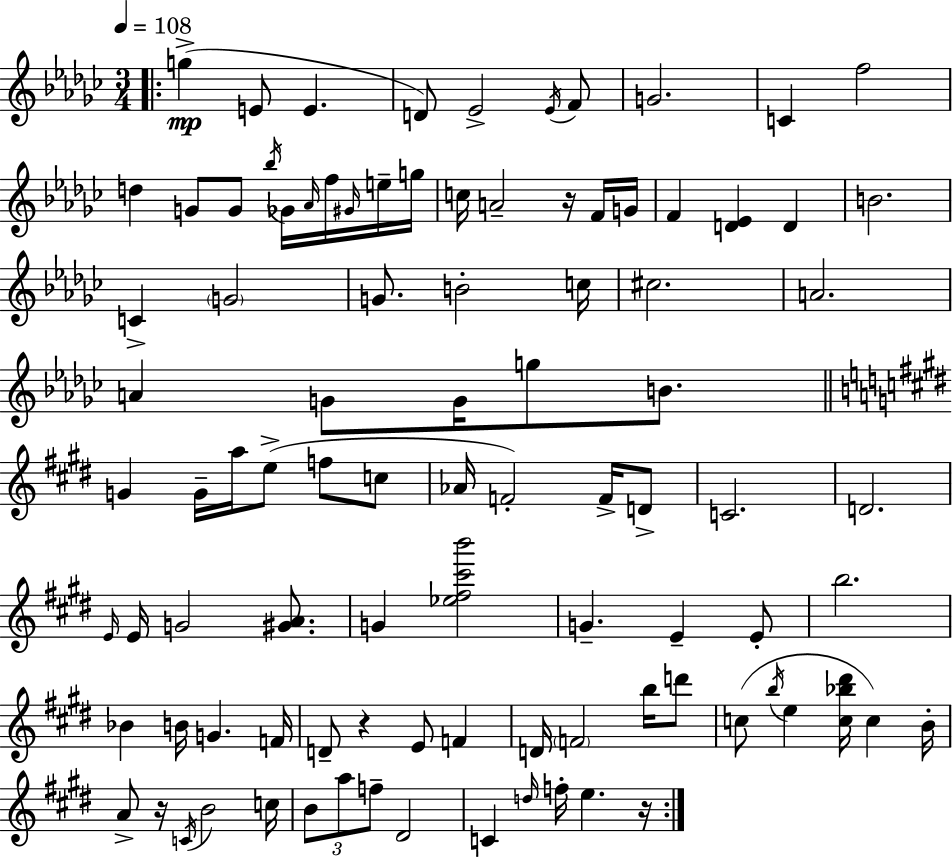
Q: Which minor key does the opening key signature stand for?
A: Eb minor